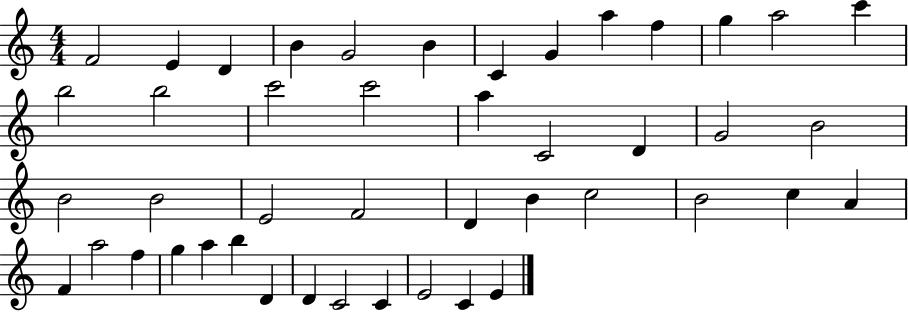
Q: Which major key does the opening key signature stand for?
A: C major